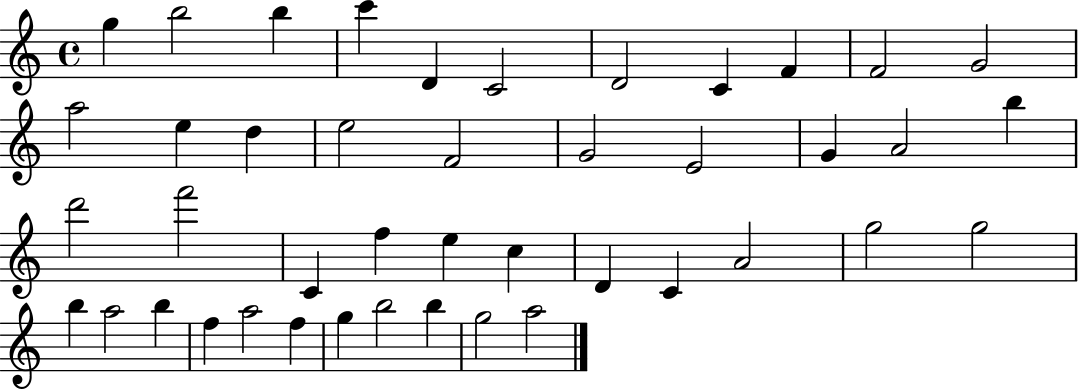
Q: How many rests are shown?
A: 0